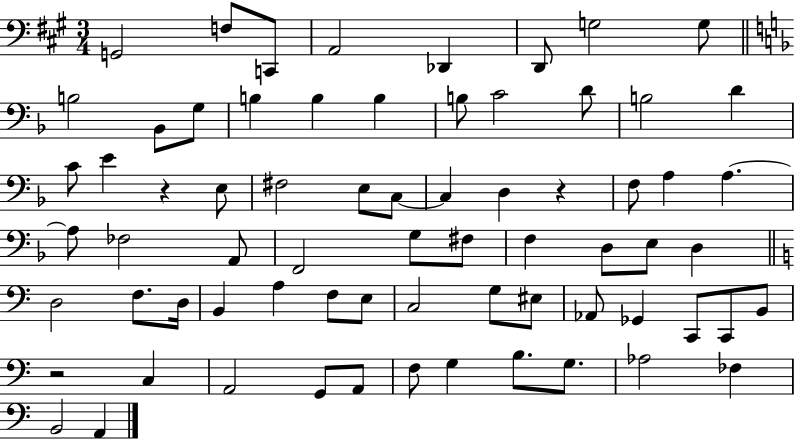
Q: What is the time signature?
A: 3/4